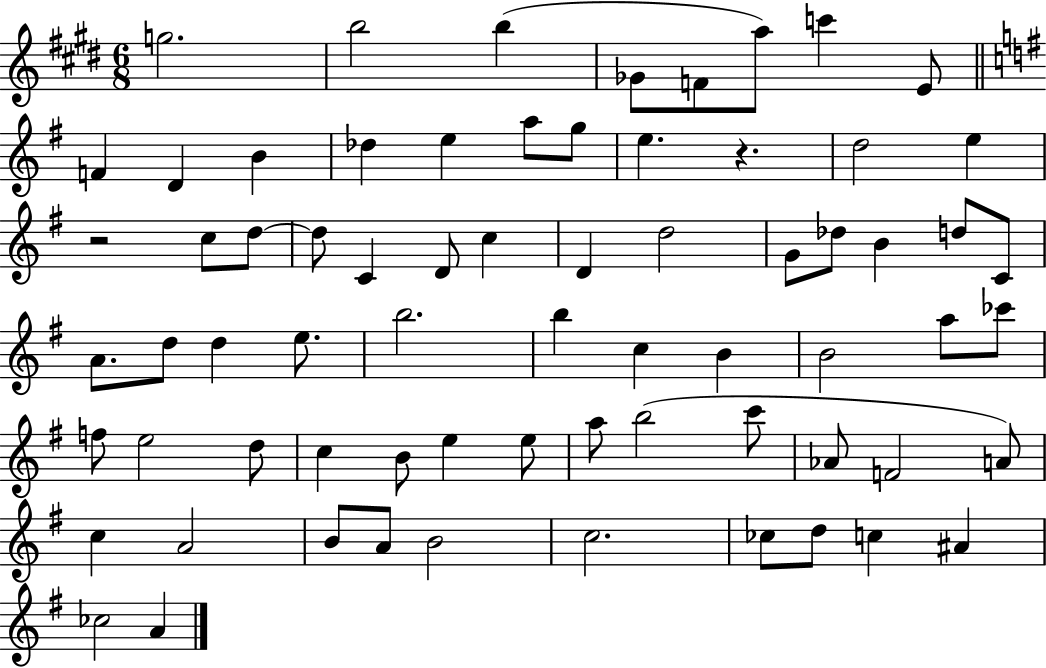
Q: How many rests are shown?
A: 2